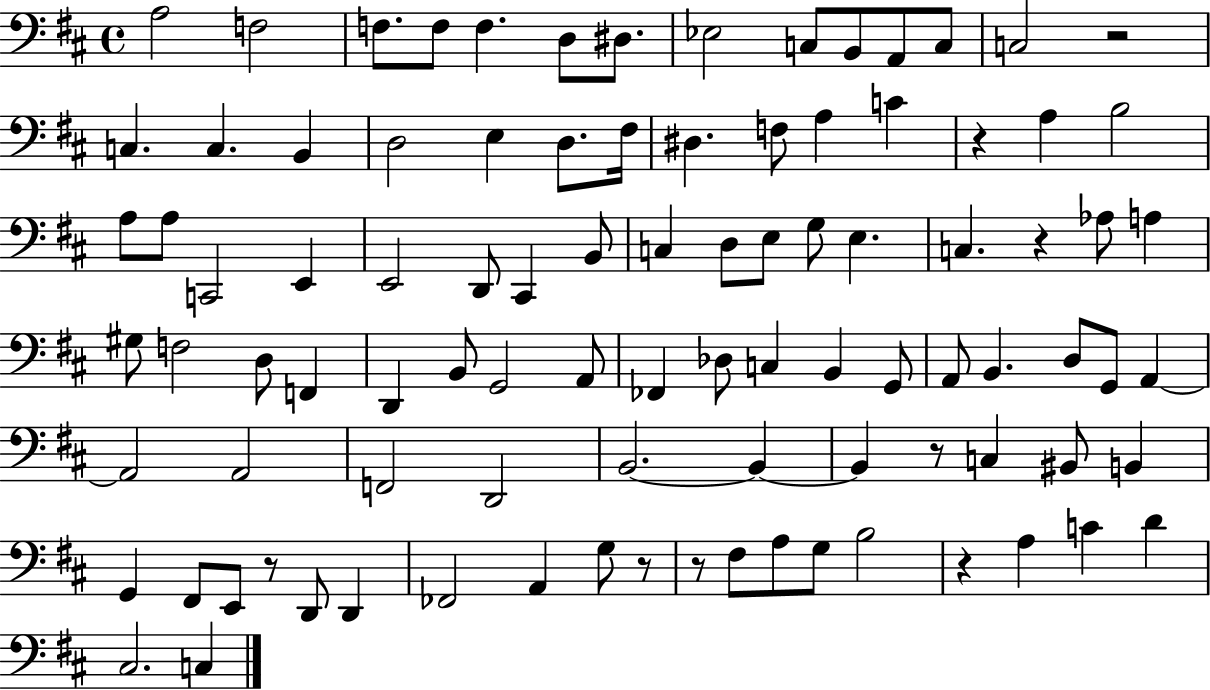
A3/h F3/h F3/e. F3/e F3/q. D3/e D#3/e. Eb3/h C3/e B2/e A2/e C3/e C3/h R/h C3/q. C3/q. B2/q D3/h E3/q D3/e. F#3/s D#3/q. F3/e A3/q C4/q R/q A3/q B3/h A3/e A3/e C2/h E2/q E2/h D2/e C#2/q B2/e C3/q D3/e E3/e G3/e E3/q. C3/q. R/q Ab3/e A3/q G#3/e F3/h D3/e F2/q D2/q B2/e G2/h A2/e Fb2/q Db3/e C3/q B2/q G2/e A2/e B2/q. D3/e G2/e A2/q A2/h A2/h F2/h D2/h B2/h. B2/q B2/q R/e C3/q B#2/e B2/q G2/q F#2/e E2/e R/e D2/e D2/q Fb2/h A2/q G3/e R/e R/e F#3/e A3/e G3/e B3/h R/q A3/q C4/q D4/q C#3/h. C3/q